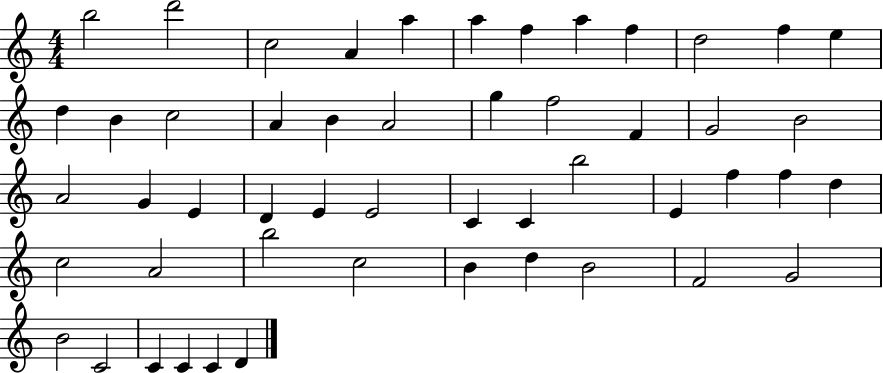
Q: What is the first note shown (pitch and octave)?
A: B5